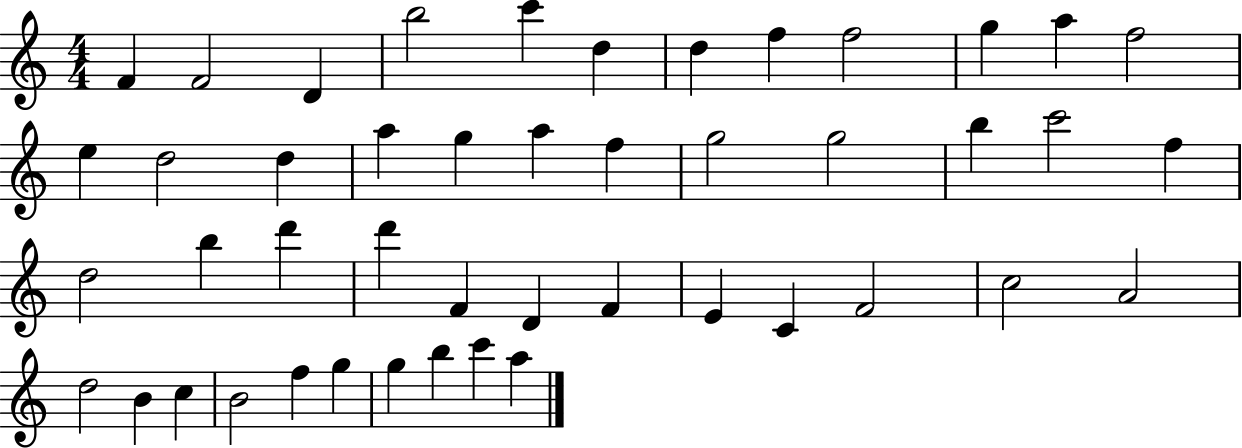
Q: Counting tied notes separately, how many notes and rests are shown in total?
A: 46